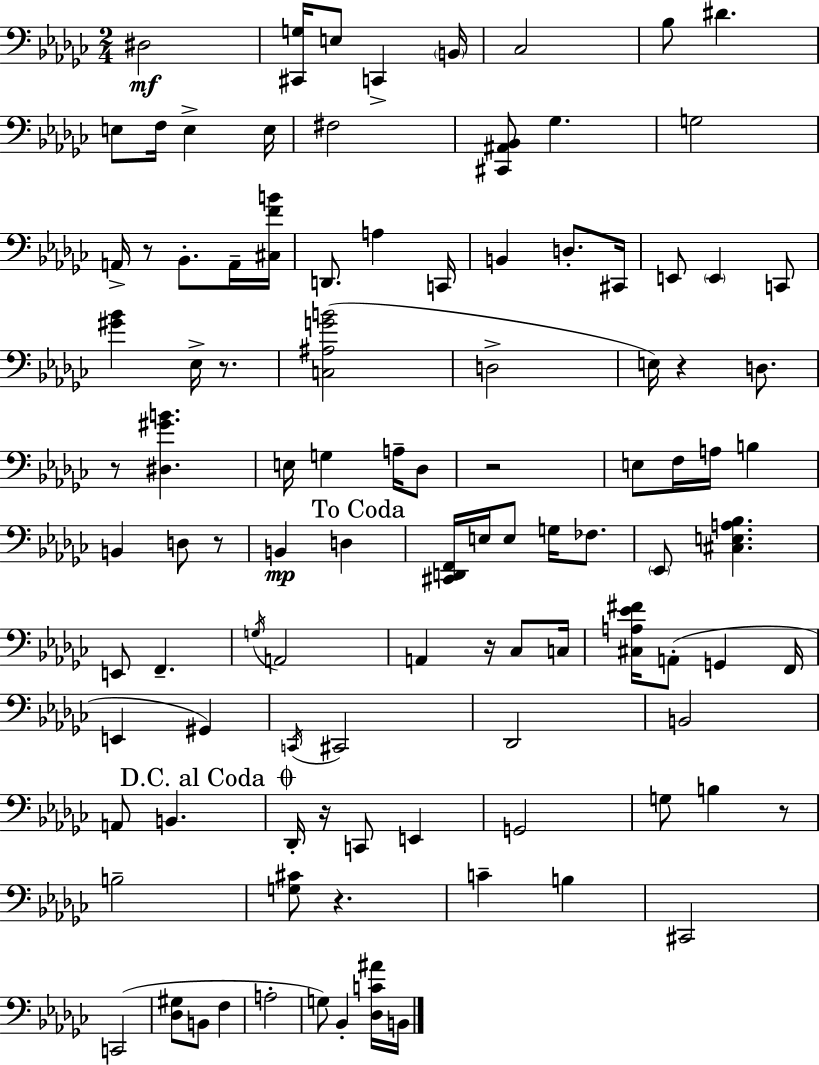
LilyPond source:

{
  \clef bass
  \numericTimeSignature
  \time 2/4
  \key ees \minor
  dis2\mf | <cis, g>16 e8 c,4-> \parenthesize b,16 | ces2 | bes8 dis'4. | \break e8 f16 e4-> e16 | fis2 | <cis, ais, bes,>8 ges4. | g2 | \break a,16-> r8 bes,8.-. a,16-- <cis f' b'>16 | d,8. a4 c,16 | b,4 d8.-. cis,16 | e,8 \parenthesize e,4 c,8 | \break <gis' bes'>4 ees16-> r8. | <c ais g' b'>2( | d2-> | e16) r4 d8. | \break r8 <dis gis' b'>4. | e16 g4 a16-- des8 | r2 | e8 f16 a16 b4 | \break b,4 d8 r8 | b,4\mp d4 | \once \override Score.RehearsalMark.break-visibility = #begin-of-line-invisible \once \override Score.RehearsalMark.self-alignment-X = #RIGHT \mark "To Coda" <cis, d, f,>16 e16 e8 g16 fes8. | \parenthesize ees,8 <cis e a bes>4. | \break e,8 f,4.-- | \acciaccatura { g16 } a,2 | a,4 r16 ces8 c16 | <cis a ees' fis'>16 a,8-.( g,4 f,16 | \break e,4 gis,4) | \acciaccatura { c,16 } cis,2 | des,2 | b,2 | \break a,8 b,4. | \once \override Score.RehearsalMark.break-visibility = #begin-of-line-invisible \once \override Score.RehearsalMark.self-alignment-X = #RIGHT \mark "D.C. al Coda" <>^\markup { \musicglyph "scripts.coda" } des,16-. r16 c,8 e,4 | g,2 | g8 b4 r8 | \break b2-- | <g cis'>8 r4. | c'4-- b4 | cis,2 | \break c,2( | <des gis>8 b,8 f4 | a2-. | g8) bes,4-. <des c' ais'>16 b,16 | \break \bar "|."
}